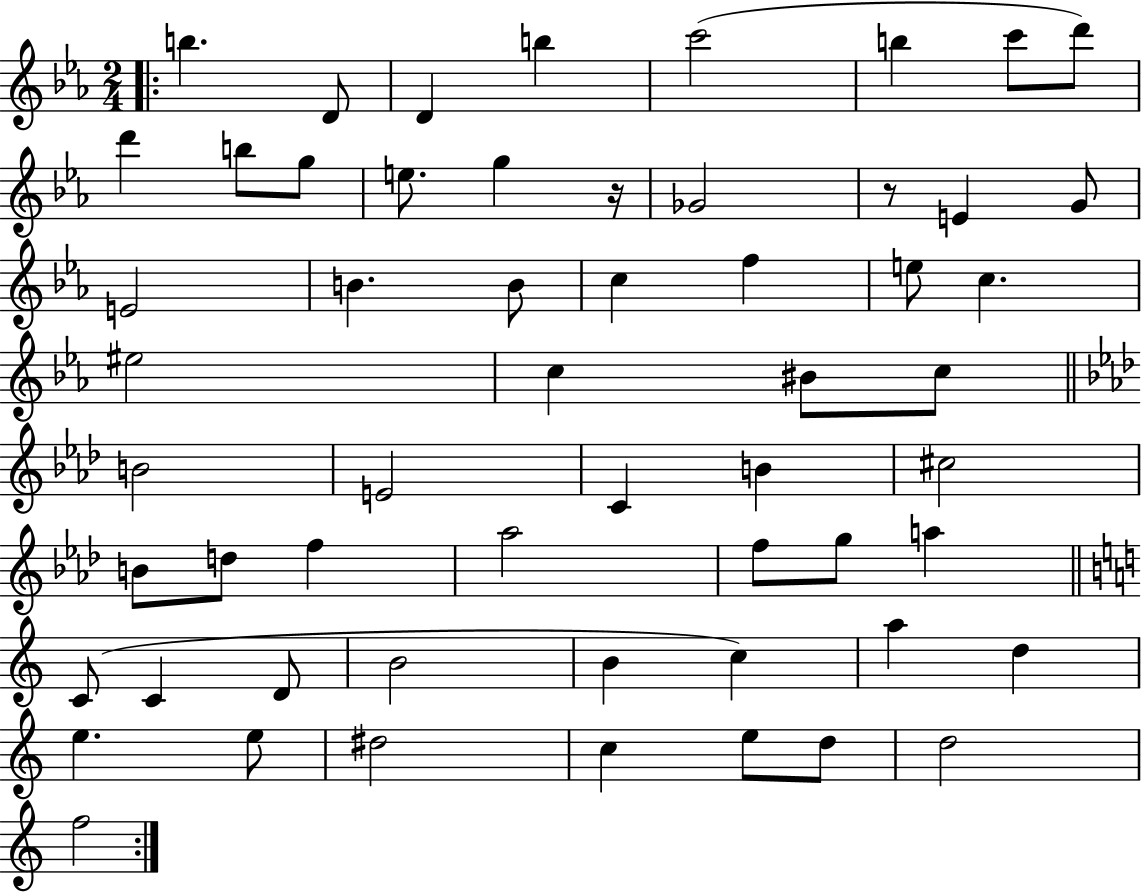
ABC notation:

X:1
T:
M:2/4
L:1/8
K:Eb
|: =b3 D | D2 =b2 | (c'4 | =b2 c' d') |
d'2 =b g | =e3/2 g2 z/2 | _G4 | z =E2 G |
=E4 | =B3 =B | c2 f2 | =e c3 |
^e4 | c2 ^B c ||
K:Ab
=B4 | =E4 | C2 =B2 | ^c4 |
=B =d f2 | a4 | f g =a2 ||
K:C
(C C2 D | B4 | B2 c2) | a2 d2 |
e3 e | ^d4 | c2 e d | d4 |
f4 :|